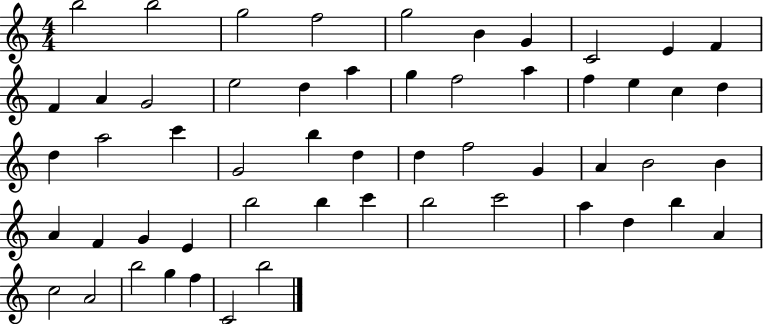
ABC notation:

X:1
T:
M:4/4
L:1/8
K:C
b4 b4 | g4 f4 | g4 B2 G2 | C4 E2 F2 |
F2 A2 G4 | e4 d2 a2 | g2 f4 a2 | f2 e2 c2 d2 |
d2 a4 c'2 | G4 b2 d2 | d2 f4 G2 | A2 B4 B2 |
A2 F2 G2 E2 | b4 b2 c'2 | b4 c'4 | a2 d2 b2 A2 |
c4 A4 | b4 g2 f2 | C4 b4 |]